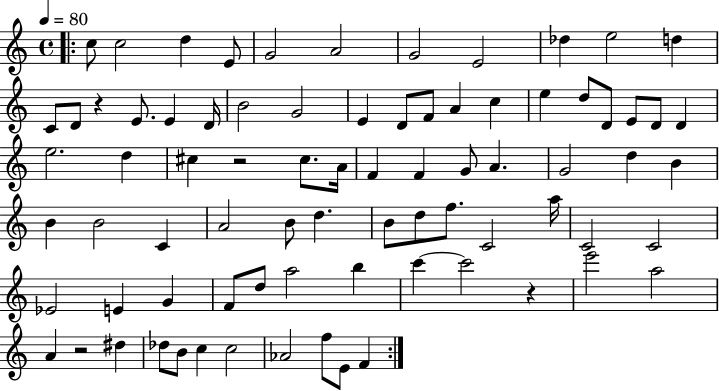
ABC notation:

X:1
T:
M:C
L:1/8
Q:1/4=80
K:C
|: c c4 d2 E | G4 A4 | G4 E4 | _d2 e4 =d2 |
C D z2 E3/2 E2 D/2 | B4 G4 | E2 D F A2 c2 | e2 d D E D D2 |
e6 d2 | ^c2 z4 ^c3/2 A/2 | F2 F2 G A3 | G4 d2 B2 |
B2 B4 C2 | A4 B d3 | B d f3/2 C4 a/2 | C4 C4 |
_E4 =E2 G2 | F d a4 b2 | c'2- c'4 z2 | e'4 a4 |
A2 z4 ^d2 | _d B c2 c4 | _A4 f E F2 :|